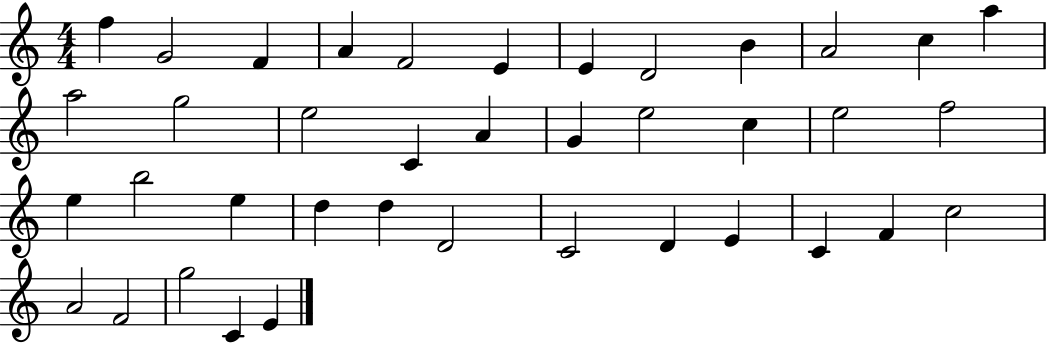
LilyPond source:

{
  \clef treble
  \numericTimeSignature
  \time 4/4
  \key c \major
  f''4 g'2 f'4 | a'4 f'2 e'4 | e'4 d'2 b'4 | a'2 c''4 a''4 | \break a''2 g''2 | e''2 c'4 a'4 | g'4 e''2 c''4 | e''2 f''2 | \break e''4 b''2 e''4 | d''4 d''4 d'2 | c'2 d'4 e'4 | c'4 f'4 c''2 | \break a'2 f'2 | g''2 c'4 e'4 | \bar "|."
}